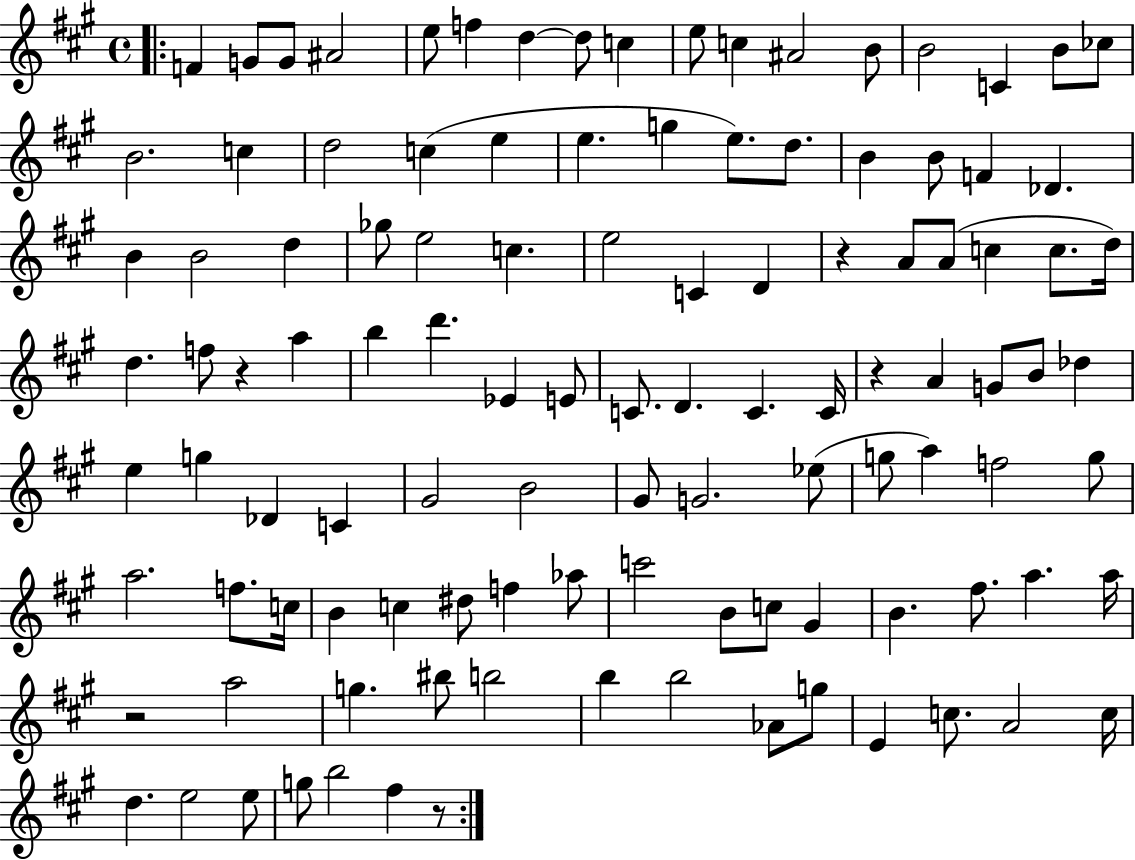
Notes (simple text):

F4/q G4/e G4/e A#4/h E5/e F5/q D5/q D5/e C5/q E5/e C5/q A#4/h B4/e B4/h C4/q B4/e Cb5/e B4/h. C5/q D5/h C5/q E5/q E5/q. G5/q E5/e. D5/e. B4/q B4/e F4/q Db4/q. B4/q B4/h D5/q Gb5/e E5/h C5/q. E5/h C4/q D4/q R/q A4/e A4/e C5/q C5/e. D5/s D5/q. F5/e R/q A5/q B5/q D6/q. Eb4/q E4/e C4/e. D4/q. C4/q. C4/s R/q A4/q G4/e B4/e Db5/q E5/q G5/q Db4/q C4/q G#4/h B4/h G#4/e G4/h. Eb5/e G5/e A5/q F5/h G5/e A5/h. F5/e. C5/s B4/q C5/q D#5/e F5/q Ab5/e C6/h B4/e C5/e G#4/q B4/q. F#5/e. A5/q. A5/s R/h A5/h G5/q. B#5/e B5/h B5/q B5/h Ab4/e G5/e E4/q C5/e. A4/h C5/s D5/q. E5/h E5/e G5/e B5/h F#5/q R/e